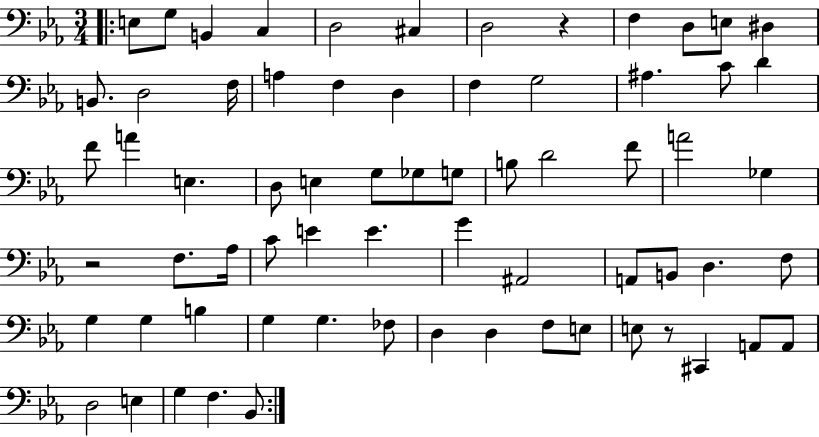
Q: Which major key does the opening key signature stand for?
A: Eb major